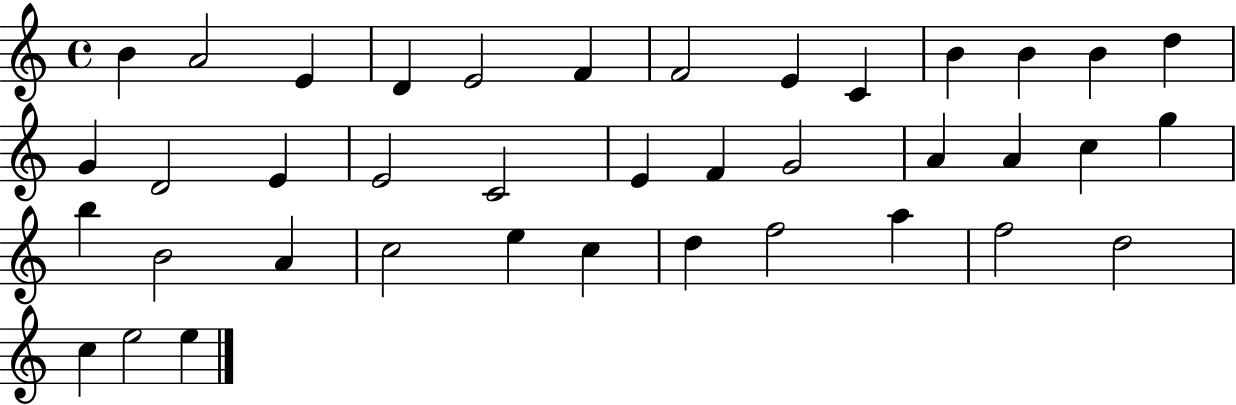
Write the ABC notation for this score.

X:1
T:
M:C
L:1/8
K:C
B2 A4 E2 | D2 E4 F2 | F4 E2 C2 | B2 B2 B2 d2 |
G2 D4 E2 | E4 C4 | E2 F2 G4 | A2 A2 c2 g2 |
b2 B4 A2 | c4 e2 c2 | d2 f4 a2 | f4 d4 |
c2 e4 e2 |]